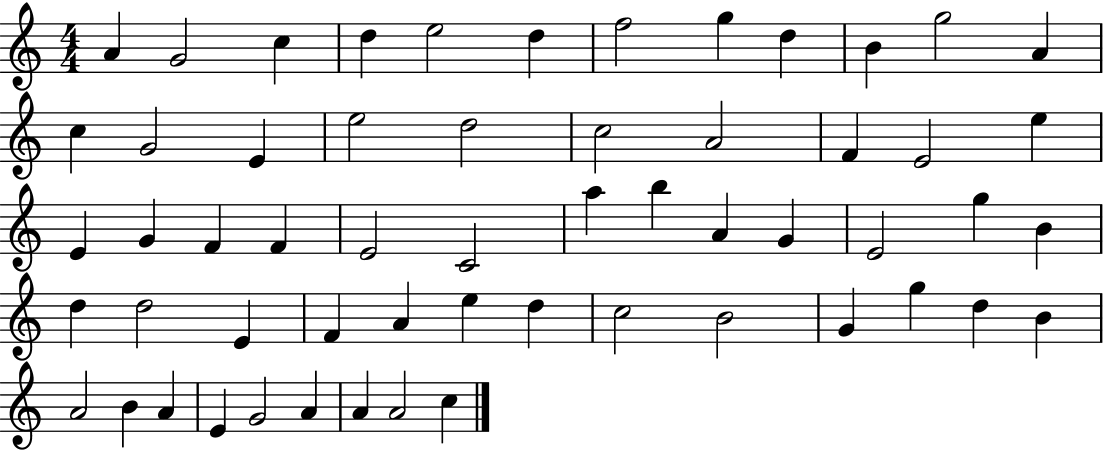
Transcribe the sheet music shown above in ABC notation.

X:1
T:
M:4/4
L:1/8
K:C
A2 G4 c2 | d2 e4 d2 | f4 g2 d2 | B2 g4 A2 |
c2 G4 E2 | e4 d4 | c4 A4 | F2 E4 e2 |
E2 G2 F2 F2 | E4 C4 | a2 b2 A2 G2 | E4 g2 B2 |
d2 d4 E2 | F2 A2 e2 d2 | c4 B4 | G2 g2 d2 B2 |
A4 B2 A2 | E2 G4 A2 | A2 A4 c2 |]